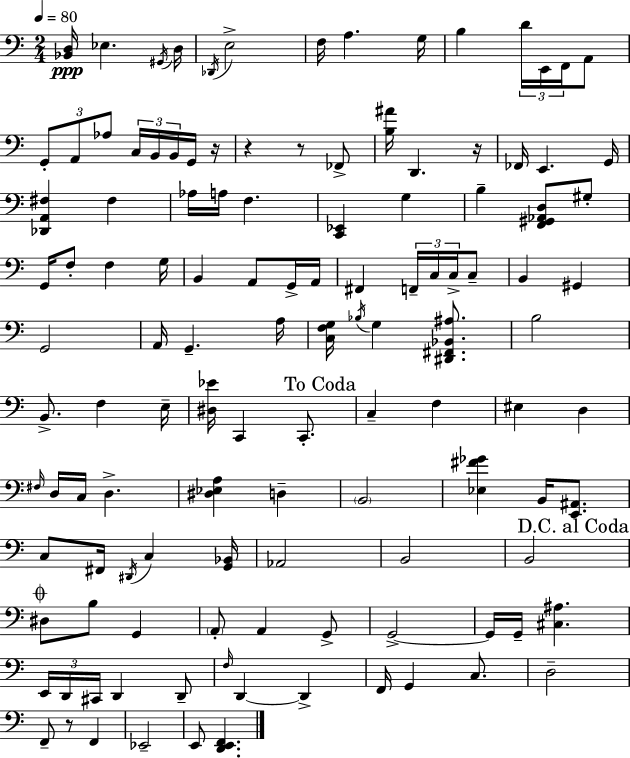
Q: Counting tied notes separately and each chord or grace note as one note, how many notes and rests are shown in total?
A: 121